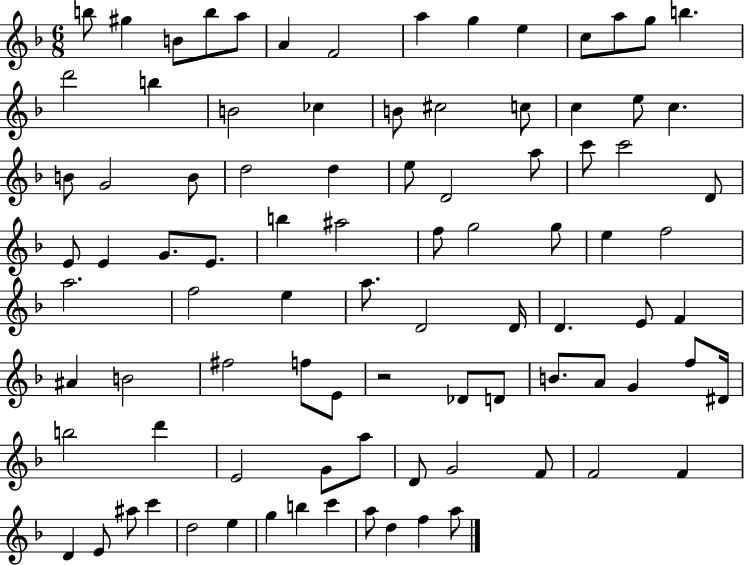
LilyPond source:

{
  \clef treble
  \numericTimeSignature
  \time 6/8
  \key f \major
  b''8 gis''4 b'8 b''8 a''8 | a'4 f'2 | a''4 g''4 e''4 | c''8 a''8 g''8 b''4. | \break d'''2 b''4 | b'2 ces''4 | b'8 cis''2 c''8 | c''4 e''8 c''4. | \break b'8 g'2 b'8 | d''2 d''4 | e''8 d'2 a''8 | c'''8 c'''2 d'8 | \break e'8 e'4 g'8. e'8. | b''4 ais''2 | f''8 g''2 g''8 | e''4 f''2 | \break a''2. | f''2 e''4 | a''8. d'2 d'16 | d'4. e'8 f'4 | \break ais'4 b'2 | fis''2 f''8 e'8 | r2 des'8 d'8 | b'8. a'8 g'4 f''8 dis'16 | \break b''2 d'''4 | e'2 g'8 a''8 | d'8 g'2 f'8 | f'2 f'4 | \break d'4 e'8 ais''8 c'''4 | d''2 e''4 | g''4 b''4 c'''4 | a''8 d''4 f''4 a''8 | \break \bar "|."
}